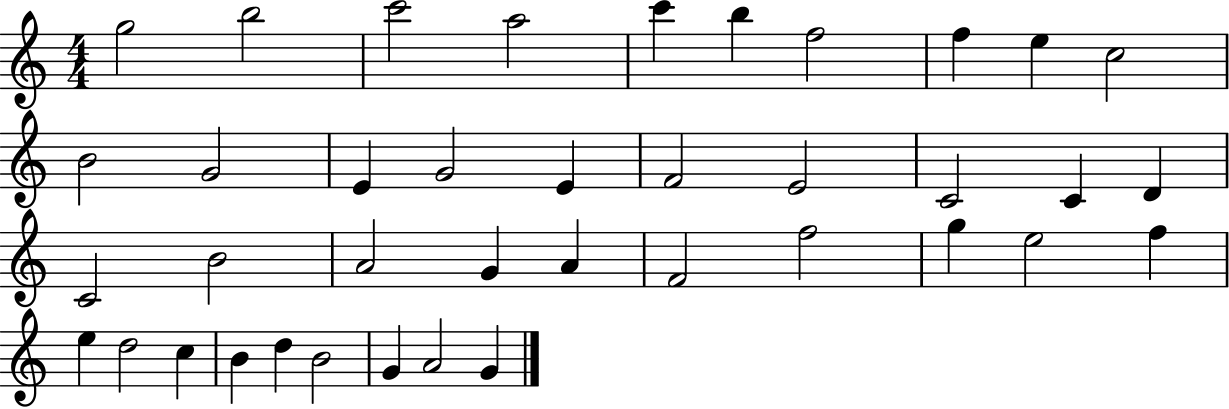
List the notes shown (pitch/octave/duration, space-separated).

G5/h B5/h C6/h A5/h C6/q B5/q F5/h F5/q E5/q C5/h B4/h G4/h E4/q G4/h E4/q F4/h E4/h C4/h C4/q D4/q C4/h B4/h A4/h G4/q A4/q F4/h F5/h G5/q E5/h F5/q E5/q D5/h C5/q B4/q D5/q B4/h G4/q A4/h G4/q